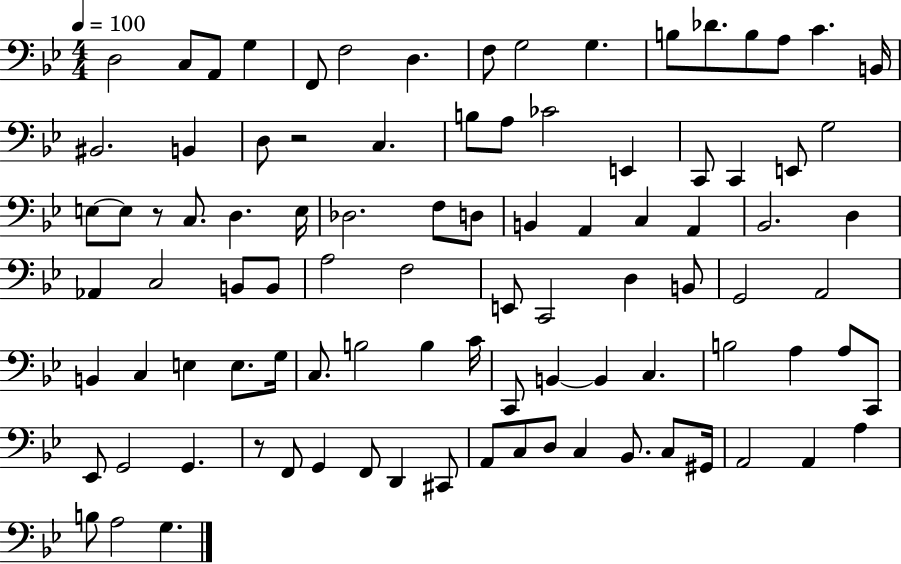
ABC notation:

X:1
T:
M:4/4
L:1/8
Q:1/4=100
K:Bb clef=bass
D,4 C, A,, G,2 | F,, F,4 D,3 | F, G,4 G,3 | =B, _D3/2 =B, A, C3 =B,,/2 |
^B,,6 =B,,2 | D, z4 C,3 | =B, A, _C4 =E,,2 | C,, C,,2 =E,, G,4 |
=E,- =E, z C,3/2 D,3 =E,/2 | _D,6 F, =D, | =B,,2 A,,2 C,2 A,,2 | B,,6 D,2 |
_A,,2 C,4 =B,, =B,, | A,4 F,4 | =E,, C,,4 D,2 =B,, | G,,4 A,,4 |
=B,,2 C,2 =E,2 =E,3/2 G,/2 | C,3/2 =B,4 =B,2 C/2 | C,, =B,,2- =B,,2 C,3 | =B,4 A,2 A, C,, |
E,, G,,4 G,,3 | z F,, G,,2 F,, D,,2 ^C,, | A,, C, D, C,2 B,,3/2 C, ^G,,/2 | A,,4 A,,2 A,2 |
=B, A,4 G,3 |]